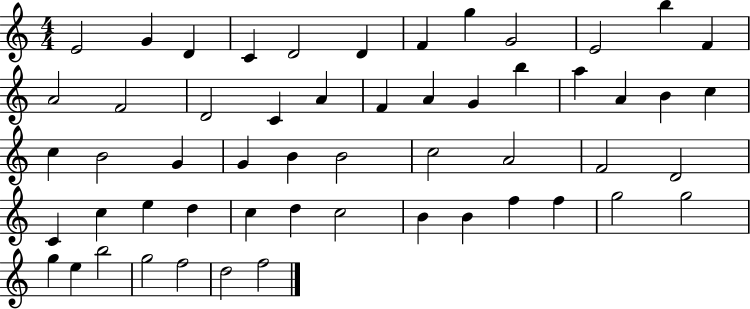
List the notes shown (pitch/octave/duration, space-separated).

E4/h G4/q D4/q C4/q D4/h D4/q F4/q G5/q G4/h E4/h B5/q F4/q A4/h F4/h D4/h C4/q A4/q F4/q A4/q G4/q B5/q A5/q A4/q B4/q C5/q C5/q B4/h G4/q G4/q B4/q B4/h C5/h A4/h F4/h D4/h C4/q C5/q E5/q D5/q C5/q D5/q C5/h B4/q B4/q F5/q F5/q G5/h G5/h G5/q E5/q B5/h G5/h F5/h D5/h F5/h